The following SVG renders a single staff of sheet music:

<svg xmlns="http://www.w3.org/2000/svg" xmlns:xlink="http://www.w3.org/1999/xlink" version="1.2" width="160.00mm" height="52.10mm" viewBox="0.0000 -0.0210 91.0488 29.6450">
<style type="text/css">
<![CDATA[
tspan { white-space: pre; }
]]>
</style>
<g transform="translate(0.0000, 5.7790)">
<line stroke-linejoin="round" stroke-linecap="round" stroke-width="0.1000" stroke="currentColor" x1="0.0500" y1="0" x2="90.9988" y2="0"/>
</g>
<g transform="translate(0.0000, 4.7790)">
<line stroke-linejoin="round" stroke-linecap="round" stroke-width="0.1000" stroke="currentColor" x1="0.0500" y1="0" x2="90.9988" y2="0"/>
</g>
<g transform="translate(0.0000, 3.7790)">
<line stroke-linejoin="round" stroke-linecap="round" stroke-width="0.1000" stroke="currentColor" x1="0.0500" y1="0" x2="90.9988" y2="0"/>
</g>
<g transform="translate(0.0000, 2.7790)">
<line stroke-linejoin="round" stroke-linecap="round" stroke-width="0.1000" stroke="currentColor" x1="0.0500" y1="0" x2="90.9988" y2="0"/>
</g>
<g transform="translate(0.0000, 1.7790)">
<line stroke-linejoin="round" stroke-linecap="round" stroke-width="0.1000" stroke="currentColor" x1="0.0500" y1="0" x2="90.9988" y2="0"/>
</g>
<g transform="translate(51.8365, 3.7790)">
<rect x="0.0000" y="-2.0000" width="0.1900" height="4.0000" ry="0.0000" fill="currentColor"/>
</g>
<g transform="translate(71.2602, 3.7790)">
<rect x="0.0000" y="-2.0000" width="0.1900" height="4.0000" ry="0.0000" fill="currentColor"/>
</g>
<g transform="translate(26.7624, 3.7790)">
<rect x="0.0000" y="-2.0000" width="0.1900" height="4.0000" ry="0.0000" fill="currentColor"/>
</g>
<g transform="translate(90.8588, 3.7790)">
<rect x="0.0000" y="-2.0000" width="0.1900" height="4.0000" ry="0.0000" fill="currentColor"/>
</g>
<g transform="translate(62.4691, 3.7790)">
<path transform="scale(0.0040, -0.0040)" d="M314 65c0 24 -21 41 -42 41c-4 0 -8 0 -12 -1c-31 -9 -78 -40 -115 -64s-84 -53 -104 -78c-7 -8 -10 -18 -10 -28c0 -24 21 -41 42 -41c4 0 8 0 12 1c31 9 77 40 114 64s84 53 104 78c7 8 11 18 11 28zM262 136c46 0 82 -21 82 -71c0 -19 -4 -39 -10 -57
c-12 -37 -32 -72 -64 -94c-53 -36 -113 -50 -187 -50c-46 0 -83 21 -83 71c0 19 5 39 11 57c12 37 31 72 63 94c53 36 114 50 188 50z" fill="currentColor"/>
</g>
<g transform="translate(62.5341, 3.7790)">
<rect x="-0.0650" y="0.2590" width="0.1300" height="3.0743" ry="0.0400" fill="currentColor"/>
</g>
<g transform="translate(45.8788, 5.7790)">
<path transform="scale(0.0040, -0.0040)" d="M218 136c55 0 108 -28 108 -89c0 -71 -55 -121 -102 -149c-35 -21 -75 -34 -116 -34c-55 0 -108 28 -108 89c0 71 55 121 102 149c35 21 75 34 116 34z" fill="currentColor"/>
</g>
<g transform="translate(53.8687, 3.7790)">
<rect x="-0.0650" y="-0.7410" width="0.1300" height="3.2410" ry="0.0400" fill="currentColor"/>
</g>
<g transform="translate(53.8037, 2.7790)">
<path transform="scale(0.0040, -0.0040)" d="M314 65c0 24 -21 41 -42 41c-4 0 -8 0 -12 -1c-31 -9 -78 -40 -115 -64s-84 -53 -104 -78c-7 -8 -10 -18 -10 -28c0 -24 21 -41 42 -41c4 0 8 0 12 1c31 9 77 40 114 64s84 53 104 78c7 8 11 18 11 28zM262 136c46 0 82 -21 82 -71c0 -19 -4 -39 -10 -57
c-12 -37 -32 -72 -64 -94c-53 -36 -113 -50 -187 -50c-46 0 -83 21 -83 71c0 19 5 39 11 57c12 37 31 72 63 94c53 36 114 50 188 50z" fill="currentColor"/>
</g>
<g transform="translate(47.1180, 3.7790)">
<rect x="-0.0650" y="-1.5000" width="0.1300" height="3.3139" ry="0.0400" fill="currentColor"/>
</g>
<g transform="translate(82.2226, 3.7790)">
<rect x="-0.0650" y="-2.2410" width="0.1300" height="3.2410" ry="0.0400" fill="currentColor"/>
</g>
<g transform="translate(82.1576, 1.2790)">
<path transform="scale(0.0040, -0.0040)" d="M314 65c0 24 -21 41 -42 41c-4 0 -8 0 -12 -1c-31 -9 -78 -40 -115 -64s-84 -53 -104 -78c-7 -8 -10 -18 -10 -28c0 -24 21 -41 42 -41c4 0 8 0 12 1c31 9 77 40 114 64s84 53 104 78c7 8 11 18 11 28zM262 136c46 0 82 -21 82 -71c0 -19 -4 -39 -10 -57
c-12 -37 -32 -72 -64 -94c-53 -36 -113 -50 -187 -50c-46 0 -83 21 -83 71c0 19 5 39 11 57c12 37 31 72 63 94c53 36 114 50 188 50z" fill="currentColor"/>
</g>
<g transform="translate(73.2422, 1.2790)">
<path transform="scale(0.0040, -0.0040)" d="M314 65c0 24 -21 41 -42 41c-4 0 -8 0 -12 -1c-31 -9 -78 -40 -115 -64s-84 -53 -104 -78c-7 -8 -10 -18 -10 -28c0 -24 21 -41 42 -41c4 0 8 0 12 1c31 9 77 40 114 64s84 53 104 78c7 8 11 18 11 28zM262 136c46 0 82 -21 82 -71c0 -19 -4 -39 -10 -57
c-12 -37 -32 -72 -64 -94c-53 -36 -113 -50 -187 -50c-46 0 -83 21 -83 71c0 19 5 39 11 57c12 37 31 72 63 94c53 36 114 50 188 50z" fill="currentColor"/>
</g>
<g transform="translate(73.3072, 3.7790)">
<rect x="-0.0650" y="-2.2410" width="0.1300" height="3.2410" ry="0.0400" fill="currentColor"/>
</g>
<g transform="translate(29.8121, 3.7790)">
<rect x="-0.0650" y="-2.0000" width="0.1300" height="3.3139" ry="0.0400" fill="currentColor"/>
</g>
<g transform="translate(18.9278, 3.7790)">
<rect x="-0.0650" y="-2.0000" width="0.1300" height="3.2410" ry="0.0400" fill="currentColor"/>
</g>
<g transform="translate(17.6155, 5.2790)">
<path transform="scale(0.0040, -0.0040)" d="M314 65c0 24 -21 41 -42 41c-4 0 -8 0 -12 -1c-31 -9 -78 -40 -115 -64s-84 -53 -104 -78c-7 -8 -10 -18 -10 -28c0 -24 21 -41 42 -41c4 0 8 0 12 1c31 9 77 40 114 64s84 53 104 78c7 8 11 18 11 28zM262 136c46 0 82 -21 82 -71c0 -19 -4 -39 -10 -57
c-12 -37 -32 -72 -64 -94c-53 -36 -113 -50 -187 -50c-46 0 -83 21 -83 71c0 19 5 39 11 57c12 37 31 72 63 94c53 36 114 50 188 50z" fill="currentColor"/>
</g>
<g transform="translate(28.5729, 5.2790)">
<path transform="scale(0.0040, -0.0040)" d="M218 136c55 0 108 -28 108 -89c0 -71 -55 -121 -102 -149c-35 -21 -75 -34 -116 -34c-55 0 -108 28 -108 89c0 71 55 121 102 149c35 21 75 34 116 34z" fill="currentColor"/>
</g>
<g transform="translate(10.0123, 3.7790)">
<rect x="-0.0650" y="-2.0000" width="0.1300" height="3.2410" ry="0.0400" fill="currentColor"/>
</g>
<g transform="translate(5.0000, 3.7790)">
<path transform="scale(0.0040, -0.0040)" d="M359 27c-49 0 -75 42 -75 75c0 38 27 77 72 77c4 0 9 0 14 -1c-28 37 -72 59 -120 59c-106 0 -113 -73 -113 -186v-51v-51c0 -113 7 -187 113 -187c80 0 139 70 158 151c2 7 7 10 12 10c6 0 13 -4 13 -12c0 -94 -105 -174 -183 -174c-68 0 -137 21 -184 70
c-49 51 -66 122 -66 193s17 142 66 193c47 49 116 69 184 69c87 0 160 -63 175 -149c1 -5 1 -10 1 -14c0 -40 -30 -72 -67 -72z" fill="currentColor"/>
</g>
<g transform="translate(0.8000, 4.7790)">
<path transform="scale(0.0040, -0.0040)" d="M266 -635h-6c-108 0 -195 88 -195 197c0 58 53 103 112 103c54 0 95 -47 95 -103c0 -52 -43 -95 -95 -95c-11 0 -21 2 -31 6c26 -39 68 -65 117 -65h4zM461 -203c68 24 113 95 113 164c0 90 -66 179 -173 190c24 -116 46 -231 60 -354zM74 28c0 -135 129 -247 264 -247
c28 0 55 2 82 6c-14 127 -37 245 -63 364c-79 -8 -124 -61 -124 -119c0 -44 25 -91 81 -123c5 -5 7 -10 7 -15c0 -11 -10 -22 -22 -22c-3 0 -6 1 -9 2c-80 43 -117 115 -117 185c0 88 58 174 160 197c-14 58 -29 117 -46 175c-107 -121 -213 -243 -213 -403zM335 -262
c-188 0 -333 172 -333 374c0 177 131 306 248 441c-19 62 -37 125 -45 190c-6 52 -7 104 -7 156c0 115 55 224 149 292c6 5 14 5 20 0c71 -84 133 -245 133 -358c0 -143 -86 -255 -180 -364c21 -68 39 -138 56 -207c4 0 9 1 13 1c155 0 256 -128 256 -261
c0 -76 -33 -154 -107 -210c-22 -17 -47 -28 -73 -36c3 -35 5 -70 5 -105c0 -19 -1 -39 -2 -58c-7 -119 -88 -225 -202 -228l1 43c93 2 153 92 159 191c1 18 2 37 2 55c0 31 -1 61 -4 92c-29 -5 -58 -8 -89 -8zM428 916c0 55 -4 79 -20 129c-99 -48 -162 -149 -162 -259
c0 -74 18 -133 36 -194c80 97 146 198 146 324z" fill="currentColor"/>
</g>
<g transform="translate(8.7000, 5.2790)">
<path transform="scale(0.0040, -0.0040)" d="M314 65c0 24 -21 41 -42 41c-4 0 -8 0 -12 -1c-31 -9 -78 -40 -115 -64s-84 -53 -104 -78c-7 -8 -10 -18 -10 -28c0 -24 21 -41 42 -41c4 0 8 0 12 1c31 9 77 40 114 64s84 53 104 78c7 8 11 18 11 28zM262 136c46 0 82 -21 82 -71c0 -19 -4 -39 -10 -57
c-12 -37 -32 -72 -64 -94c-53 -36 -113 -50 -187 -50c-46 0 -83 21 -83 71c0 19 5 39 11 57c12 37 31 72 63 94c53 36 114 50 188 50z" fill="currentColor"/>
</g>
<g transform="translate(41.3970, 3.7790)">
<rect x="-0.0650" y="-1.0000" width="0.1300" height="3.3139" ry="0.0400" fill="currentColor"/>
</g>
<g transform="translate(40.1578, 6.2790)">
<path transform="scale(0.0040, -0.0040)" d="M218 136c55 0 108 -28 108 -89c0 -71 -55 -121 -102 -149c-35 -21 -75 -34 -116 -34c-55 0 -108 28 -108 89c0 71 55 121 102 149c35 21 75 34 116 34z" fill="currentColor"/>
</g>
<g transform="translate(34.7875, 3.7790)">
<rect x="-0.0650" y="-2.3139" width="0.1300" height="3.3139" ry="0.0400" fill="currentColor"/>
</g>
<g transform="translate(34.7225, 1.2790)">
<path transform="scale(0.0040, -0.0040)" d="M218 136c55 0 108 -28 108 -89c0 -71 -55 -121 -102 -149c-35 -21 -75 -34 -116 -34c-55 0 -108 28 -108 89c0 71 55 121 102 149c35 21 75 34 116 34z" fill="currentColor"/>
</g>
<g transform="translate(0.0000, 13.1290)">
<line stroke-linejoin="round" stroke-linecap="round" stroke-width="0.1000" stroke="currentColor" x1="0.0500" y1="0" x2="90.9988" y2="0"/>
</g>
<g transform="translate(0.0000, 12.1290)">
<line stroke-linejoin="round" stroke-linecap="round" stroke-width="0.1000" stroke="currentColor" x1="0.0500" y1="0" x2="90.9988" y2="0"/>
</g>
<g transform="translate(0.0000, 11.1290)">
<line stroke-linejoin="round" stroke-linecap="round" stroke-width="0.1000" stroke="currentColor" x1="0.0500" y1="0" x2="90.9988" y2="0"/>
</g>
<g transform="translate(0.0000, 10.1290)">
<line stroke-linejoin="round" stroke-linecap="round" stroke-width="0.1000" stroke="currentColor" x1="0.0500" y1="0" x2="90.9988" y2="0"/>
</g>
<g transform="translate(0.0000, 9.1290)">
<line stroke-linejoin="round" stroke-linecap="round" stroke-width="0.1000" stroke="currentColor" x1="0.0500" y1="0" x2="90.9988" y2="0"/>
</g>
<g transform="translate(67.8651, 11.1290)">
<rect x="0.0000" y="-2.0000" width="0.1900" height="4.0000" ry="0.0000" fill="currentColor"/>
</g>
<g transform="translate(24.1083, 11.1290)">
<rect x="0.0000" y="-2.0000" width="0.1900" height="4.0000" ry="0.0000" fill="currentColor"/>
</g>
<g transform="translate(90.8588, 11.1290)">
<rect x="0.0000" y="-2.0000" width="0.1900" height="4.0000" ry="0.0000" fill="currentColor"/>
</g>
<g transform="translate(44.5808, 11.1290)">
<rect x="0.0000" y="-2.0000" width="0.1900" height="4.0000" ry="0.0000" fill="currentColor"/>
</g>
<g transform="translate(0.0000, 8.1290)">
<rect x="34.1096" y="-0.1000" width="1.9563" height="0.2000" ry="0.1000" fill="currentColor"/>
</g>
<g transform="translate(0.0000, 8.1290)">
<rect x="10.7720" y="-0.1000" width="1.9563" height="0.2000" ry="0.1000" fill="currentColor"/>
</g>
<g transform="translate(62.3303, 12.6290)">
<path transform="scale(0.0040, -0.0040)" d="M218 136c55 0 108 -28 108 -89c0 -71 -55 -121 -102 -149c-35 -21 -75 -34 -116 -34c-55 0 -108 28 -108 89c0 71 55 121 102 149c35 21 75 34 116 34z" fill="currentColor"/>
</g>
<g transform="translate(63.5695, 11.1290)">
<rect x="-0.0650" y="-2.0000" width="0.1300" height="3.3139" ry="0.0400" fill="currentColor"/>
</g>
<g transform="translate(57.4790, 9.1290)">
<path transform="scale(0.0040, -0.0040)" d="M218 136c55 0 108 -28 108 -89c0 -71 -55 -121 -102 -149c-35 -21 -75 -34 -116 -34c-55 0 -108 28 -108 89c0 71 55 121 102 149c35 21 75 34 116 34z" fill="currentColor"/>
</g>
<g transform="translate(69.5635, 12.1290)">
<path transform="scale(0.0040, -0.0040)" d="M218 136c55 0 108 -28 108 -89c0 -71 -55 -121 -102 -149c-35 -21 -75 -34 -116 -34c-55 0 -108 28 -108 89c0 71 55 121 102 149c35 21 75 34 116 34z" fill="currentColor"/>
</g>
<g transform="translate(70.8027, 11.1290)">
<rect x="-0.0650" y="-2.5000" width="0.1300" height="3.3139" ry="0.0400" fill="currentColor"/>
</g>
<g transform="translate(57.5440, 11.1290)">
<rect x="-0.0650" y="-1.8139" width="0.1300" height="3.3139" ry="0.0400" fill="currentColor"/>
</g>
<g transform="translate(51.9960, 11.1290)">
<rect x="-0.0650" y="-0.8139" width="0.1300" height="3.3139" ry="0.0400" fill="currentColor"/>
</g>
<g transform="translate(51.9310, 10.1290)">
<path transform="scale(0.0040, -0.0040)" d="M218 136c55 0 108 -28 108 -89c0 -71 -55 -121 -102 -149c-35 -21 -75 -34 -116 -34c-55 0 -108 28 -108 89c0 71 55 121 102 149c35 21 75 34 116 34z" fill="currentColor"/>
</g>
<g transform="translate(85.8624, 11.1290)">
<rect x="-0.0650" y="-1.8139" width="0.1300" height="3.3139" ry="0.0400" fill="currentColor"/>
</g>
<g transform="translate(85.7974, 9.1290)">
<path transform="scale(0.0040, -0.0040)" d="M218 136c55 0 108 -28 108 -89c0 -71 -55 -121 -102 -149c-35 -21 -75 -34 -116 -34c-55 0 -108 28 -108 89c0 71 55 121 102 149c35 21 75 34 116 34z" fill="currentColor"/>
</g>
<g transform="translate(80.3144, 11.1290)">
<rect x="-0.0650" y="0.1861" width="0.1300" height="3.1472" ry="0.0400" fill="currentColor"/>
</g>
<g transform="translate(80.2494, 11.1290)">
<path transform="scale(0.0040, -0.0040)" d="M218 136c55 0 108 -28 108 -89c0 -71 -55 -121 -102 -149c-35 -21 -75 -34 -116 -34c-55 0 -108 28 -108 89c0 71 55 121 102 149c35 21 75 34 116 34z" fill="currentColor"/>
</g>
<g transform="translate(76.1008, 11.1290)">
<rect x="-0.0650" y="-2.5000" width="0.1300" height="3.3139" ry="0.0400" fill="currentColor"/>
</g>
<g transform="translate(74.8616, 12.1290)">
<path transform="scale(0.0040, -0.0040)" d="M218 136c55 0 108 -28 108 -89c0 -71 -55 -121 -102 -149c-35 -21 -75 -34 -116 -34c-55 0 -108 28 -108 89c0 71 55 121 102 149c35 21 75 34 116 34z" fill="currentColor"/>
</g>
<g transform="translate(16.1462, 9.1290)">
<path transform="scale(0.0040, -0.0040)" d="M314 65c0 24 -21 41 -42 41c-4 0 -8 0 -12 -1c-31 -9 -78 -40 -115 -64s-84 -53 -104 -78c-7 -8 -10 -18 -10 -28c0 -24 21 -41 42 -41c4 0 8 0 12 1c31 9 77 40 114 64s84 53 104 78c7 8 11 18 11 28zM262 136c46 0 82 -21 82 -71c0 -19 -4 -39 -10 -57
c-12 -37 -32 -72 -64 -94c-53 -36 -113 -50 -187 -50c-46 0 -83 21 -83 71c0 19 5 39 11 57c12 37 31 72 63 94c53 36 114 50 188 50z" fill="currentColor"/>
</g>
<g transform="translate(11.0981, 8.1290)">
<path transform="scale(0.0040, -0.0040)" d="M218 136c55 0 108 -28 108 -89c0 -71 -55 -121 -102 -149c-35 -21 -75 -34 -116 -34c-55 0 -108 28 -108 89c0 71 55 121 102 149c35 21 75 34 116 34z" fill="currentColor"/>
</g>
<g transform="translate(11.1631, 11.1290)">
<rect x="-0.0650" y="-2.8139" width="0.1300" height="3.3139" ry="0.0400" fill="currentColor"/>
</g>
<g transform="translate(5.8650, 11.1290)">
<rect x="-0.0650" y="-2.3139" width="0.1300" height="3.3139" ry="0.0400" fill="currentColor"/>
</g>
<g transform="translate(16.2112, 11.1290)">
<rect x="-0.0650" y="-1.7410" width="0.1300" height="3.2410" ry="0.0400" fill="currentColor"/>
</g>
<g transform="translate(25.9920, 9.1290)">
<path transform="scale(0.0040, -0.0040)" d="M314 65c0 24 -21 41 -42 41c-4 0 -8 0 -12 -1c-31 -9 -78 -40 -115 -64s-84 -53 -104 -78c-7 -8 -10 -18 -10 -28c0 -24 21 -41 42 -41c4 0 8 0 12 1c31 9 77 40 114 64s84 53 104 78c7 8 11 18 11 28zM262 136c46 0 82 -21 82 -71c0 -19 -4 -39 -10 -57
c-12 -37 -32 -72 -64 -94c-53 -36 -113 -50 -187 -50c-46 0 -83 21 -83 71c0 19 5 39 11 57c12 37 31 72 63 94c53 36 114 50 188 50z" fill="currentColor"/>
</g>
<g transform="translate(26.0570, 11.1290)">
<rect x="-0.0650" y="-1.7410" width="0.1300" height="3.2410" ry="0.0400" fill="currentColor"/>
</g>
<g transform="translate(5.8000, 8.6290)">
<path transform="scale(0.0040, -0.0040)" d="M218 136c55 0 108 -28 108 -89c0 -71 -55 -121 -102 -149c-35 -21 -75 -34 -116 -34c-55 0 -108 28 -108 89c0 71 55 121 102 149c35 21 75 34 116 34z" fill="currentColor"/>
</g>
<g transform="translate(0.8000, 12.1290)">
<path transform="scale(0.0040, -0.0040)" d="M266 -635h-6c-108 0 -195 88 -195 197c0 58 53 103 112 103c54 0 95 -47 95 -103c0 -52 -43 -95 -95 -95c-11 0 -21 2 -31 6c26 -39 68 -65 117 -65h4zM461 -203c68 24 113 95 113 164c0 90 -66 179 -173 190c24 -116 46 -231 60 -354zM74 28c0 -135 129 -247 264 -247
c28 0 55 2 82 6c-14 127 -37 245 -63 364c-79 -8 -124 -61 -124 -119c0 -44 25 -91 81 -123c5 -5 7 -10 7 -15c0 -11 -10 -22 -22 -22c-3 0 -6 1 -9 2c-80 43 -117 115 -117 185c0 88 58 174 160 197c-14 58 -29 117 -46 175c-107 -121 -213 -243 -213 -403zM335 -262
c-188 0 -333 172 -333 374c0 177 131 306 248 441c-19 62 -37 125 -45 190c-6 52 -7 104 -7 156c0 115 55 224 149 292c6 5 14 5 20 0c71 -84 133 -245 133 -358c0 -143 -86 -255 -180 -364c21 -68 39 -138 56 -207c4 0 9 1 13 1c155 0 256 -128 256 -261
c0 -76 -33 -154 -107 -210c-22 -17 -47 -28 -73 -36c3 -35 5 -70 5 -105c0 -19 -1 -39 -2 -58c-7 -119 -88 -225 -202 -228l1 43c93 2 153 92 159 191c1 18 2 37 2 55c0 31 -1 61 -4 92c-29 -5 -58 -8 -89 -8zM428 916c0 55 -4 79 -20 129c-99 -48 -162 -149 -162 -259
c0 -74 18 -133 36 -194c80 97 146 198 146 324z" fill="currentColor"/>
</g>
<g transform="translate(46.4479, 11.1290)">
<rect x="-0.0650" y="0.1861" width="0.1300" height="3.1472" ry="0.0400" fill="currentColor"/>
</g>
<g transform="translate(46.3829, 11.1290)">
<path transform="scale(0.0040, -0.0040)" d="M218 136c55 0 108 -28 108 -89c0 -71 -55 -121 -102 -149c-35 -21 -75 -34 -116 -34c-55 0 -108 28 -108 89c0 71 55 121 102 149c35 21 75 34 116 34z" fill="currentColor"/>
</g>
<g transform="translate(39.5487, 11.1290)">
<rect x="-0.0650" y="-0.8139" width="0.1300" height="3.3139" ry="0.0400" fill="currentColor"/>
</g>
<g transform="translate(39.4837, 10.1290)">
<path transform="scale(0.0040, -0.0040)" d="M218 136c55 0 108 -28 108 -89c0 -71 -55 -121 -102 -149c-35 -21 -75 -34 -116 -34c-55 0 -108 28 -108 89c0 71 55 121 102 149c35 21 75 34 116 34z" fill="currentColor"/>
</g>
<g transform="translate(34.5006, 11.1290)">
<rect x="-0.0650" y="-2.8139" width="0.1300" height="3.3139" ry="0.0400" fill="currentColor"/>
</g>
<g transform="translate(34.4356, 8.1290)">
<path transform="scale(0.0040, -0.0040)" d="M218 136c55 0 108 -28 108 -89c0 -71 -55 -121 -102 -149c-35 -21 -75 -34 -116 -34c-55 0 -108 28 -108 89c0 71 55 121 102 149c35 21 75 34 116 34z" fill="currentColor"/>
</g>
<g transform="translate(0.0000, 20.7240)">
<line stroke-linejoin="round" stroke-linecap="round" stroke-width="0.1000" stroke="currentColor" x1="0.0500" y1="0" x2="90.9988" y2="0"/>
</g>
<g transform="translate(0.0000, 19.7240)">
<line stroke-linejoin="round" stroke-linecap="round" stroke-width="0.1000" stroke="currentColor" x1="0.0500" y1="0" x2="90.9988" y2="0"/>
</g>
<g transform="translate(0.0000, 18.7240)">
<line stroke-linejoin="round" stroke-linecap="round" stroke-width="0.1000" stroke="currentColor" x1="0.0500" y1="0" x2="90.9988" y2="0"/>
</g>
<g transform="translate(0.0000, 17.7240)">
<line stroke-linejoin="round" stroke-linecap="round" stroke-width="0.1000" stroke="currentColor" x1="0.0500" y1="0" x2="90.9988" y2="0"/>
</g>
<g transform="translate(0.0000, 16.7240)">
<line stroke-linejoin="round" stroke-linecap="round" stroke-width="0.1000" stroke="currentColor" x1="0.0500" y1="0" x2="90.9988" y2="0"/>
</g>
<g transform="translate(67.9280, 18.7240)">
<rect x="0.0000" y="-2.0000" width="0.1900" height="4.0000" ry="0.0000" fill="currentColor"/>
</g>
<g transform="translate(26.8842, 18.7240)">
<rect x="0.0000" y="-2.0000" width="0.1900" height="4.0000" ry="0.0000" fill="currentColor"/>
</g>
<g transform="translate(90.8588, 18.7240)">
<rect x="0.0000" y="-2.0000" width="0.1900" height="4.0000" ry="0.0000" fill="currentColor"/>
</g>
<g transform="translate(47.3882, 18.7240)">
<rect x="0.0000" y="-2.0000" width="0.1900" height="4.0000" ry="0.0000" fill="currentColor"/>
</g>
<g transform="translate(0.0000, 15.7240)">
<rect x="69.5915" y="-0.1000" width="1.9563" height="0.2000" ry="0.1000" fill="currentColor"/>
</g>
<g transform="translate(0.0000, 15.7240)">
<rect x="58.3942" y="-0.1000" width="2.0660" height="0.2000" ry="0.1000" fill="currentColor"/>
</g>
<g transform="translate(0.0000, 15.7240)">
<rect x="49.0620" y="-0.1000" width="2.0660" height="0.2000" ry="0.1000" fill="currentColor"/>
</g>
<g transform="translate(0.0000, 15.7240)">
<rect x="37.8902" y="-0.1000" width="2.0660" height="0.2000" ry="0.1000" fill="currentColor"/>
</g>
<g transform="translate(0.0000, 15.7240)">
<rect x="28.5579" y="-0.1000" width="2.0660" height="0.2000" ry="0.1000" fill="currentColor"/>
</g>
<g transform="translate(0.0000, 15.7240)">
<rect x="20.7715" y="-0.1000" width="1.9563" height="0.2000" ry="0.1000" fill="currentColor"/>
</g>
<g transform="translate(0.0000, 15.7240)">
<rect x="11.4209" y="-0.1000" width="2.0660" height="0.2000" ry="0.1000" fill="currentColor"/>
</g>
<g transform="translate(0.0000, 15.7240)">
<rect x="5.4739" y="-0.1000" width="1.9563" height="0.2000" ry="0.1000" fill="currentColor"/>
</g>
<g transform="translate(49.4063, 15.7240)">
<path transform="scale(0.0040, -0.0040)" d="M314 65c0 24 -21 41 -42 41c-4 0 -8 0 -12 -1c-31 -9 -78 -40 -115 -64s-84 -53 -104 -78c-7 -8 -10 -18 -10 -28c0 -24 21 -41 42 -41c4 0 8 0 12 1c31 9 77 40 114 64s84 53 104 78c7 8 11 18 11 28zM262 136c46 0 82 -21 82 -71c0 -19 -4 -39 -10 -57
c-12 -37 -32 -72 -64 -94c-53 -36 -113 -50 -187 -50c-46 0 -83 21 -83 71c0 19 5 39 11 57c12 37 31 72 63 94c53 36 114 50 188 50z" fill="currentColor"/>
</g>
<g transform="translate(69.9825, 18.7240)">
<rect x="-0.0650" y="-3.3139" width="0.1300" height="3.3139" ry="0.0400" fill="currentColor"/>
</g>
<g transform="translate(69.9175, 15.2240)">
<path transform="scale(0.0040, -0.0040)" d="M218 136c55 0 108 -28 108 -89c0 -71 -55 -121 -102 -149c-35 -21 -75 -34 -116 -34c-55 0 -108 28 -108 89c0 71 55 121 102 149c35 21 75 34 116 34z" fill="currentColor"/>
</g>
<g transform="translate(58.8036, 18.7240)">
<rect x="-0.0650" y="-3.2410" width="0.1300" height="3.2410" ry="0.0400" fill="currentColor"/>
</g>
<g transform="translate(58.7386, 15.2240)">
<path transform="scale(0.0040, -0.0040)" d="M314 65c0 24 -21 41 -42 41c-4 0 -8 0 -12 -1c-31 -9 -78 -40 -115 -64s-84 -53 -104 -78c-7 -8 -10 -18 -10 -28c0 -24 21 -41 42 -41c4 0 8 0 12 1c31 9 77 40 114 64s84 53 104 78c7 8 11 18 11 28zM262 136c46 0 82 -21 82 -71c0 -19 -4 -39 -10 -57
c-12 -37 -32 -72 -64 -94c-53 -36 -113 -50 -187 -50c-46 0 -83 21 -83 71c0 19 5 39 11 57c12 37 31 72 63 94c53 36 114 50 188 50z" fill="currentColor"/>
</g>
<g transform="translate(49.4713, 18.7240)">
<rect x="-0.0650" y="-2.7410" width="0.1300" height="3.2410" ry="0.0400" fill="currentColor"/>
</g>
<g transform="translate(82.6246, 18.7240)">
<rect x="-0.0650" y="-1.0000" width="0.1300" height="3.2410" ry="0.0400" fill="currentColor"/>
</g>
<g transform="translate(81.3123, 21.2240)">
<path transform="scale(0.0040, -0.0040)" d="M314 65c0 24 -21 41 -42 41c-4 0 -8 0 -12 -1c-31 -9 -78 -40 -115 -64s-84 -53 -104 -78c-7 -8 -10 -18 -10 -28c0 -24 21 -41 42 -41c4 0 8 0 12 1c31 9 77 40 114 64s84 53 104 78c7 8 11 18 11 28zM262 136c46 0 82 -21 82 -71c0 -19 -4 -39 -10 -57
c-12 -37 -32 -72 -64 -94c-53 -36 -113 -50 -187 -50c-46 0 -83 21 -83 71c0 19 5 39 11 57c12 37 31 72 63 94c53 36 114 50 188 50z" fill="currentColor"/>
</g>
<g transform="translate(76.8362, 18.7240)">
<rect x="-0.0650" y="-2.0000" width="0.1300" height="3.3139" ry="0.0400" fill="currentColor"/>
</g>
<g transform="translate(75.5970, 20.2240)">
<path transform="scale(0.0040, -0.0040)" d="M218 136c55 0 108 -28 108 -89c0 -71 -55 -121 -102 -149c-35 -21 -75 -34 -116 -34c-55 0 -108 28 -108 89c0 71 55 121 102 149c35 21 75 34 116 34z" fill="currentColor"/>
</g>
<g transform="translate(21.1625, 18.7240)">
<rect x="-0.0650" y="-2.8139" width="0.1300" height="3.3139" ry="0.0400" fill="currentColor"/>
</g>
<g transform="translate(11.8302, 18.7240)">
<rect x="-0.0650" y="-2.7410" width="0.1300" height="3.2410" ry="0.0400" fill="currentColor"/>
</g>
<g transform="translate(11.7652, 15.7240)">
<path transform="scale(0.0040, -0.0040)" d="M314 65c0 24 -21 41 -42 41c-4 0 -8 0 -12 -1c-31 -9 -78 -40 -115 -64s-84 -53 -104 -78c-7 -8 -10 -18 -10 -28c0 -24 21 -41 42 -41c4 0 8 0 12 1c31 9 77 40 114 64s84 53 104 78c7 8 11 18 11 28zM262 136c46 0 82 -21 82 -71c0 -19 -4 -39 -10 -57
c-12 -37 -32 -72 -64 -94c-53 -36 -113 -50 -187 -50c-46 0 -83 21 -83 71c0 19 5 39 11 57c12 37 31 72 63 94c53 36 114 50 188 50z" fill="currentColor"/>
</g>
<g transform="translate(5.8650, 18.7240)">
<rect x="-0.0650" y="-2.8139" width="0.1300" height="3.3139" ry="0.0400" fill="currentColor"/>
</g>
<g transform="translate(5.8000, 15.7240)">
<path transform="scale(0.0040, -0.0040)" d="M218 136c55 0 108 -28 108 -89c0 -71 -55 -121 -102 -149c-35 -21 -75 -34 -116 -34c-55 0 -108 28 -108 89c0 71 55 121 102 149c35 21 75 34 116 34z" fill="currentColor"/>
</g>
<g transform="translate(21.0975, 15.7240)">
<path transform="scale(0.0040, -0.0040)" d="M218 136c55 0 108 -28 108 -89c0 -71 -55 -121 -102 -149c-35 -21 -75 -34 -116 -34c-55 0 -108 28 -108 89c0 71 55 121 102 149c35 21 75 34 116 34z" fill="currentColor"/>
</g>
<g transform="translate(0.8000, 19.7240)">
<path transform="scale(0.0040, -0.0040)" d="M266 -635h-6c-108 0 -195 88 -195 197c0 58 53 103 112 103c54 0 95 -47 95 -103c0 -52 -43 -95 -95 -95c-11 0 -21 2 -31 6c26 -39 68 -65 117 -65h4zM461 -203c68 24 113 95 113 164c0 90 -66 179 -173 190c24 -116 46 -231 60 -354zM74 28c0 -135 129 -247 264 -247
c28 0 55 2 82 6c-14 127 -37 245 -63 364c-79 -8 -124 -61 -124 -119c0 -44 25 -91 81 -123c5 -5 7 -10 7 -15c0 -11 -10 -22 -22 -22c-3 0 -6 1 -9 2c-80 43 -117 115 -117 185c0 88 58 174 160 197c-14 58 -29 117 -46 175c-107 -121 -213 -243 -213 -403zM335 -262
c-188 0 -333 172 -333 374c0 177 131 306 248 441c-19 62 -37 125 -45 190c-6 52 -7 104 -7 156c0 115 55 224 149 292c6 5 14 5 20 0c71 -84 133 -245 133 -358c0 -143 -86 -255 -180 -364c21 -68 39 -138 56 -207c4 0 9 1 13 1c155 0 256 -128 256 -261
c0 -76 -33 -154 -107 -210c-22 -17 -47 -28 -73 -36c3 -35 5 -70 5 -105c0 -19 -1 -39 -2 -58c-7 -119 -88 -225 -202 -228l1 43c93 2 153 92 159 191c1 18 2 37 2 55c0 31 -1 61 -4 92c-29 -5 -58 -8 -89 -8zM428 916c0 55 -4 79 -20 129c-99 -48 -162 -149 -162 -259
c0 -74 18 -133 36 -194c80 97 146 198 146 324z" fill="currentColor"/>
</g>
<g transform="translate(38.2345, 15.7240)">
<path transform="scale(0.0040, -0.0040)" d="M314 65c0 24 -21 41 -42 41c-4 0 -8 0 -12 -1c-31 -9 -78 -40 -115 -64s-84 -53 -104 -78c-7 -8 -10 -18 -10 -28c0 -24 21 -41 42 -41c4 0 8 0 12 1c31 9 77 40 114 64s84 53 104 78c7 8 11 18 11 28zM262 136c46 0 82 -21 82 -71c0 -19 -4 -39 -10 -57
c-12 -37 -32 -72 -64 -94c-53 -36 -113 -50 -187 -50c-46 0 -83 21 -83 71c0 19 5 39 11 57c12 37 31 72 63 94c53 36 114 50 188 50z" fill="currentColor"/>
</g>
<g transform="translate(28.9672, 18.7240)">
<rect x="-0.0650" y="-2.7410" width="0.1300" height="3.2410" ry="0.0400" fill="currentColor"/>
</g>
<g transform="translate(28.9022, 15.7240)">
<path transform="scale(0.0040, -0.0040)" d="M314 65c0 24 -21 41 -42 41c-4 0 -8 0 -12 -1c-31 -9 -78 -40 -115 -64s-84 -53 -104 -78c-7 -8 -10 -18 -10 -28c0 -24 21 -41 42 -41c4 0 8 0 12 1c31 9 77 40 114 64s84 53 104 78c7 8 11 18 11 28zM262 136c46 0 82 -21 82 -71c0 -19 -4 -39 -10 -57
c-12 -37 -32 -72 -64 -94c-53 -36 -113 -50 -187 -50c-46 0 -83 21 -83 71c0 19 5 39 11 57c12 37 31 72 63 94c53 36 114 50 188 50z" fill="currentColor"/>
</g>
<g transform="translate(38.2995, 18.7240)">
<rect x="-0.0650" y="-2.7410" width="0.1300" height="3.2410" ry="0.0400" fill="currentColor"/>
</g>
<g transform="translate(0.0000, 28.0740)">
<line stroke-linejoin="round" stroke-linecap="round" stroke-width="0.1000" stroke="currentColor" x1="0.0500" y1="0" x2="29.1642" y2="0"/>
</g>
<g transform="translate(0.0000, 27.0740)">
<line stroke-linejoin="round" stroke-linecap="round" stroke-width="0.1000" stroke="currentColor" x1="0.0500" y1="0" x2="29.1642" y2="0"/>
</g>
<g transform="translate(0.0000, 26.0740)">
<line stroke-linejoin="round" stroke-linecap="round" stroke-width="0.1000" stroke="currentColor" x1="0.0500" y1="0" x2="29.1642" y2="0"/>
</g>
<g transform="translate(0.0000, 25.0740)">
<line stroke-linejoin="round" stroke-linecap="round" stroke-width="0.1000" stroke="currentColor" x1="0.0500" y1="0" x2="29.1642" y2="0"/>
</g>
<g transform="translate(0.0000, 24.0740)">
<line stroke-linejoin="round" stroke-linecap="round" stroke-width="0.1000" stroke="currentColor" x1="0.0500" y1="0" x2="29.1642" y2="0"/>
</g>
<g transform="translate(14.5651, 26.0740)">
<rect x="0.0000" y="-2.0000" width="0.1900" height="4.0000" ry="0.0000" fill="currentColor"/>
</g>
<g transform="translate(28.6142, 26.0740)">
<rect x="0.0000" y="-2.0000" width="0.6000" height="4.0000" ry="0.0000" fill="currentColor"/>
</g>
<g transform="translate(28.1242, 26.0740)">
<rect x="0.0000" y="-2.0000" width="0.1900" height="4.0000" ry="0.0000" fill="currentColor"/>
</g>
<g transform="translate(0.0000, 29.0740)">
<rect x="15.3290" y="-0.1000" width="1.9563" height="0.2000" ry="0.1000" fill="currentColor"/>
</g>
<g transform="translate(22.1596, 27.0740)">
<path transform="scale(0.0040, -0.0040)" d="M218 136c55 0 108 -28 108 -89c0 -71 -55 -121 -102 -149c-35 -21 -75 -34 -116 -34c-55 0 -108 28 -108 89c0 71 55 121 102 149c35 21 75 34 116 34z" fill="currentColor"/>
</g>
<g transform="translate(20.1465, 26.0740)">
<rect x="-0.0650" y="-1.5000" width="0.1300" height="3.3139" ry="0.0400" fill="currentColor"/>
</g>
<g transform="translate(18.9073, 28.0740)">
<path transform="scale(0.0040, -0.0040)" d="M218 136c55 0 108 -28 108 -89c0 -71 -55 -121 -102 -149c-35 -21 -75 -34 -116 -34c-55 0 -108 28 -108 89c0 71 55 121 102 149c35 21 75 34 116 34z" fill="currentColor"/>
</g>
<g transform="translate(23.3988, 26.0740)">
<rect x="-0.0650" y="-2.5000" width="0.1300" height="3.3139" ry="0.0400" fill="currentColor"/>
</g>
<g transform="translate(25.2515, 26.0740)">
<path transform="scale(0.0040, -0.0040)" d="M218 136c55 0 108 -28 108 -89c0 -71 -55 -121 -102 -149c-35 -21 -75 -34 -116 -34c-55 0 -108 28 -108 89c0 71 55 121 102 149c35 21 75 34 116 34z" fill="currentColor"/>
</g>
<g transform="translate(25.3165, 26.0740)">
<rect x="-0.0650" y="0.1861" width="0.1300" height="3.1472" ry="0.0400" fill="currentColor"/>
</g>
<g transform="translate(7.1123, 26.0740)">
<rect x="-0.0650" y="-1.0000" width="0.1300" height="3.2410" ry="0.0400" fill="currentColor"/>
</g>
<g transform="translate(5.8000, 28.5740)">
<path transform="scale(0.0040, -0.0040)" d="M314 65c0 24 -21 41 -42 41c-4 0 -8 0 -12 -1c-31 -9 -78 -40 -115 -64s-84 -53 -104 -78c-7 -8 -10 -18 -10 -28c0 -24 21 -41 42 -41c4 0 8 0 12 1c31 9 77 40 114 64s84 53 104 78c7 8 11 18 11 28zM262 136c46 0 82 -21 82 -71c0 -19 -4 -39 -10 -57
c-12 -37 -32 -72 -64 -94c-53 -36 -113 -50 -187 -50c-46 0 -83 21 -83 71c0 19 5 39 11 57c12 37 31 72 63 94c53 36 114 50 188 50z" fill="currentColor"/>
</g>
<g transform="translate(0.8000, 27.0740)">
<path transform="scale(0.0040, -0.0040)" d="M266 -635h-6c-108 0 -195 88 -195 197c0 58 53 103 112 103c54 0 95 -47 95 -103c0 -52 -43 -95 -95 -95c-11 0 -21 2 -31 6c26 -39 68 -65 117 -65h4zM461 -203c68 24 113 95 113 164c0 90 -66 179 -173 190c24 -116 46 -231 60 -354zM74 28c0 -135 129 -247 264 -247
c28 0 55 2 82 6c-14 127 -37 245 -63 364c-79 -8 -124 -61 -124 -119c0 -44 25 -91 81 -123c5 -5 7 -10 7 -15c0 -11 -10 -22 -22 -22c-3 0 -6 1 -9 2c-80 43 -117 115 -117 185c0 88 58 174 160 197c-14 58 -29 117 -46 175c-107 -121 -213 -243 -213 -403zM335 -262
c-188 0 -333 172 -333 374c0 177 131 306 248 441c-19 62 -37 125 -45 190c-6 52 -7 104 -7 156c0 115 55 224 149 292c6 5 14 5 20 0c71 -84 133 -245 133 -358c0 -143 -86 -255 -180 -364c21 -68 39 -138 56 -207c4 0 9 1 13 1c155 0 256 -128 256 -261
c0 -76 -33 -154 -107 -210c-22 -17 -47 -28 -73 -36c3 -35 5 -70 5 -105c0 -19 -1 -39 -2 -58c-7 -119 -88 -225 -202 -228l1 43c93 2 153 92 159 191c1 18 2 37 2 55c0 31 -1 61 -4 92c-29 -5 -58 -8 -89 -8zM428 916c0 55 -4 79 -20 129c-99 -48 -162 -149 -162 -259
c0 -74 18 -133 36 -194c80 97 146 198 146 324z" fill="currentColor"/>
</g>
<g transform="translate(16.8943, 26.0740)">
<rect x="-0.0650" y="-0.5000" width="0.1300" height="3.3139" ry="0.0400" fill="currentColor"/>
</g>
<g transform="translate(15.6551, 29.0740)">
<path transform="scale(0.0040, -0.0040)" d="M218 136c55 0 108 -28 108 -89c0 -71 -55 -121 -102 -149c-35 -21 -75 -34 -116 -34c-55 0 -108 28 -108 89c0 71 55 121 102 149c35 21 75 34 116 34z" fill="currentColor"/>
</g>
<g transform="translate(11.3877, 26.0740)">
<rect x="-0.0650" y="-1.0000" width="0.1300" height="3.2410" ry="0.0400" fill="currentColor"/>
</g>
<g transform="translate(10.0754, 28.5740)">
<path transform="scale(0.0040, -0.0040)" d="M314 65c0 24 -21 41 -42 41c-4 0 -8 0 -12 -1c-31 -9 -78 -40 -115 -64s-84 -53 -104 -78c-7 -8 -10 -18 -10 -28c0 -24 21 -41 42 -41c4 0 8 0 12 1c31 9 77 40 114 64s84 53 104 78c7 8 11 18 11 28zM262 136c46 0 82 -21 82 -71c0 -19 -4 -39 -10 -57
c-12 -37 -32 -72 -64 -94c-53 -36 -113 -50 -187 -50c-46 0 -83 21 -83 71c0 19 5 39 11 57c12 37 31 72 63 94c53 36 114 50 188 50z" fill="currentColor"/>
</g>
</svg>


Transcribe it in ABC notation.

X:1
T:
M:C
L:1/8
K:C
F4 F4 | F2 g2 D2 E2 | d4 B4 | g4 g4 |
g2 a2 f4 | f4 a2 d2 | B2 d2 f2 F2 | G2 G2 B2 f2 |
a2 a4 a2 | a4 a4 | a4 b4 | b2 F2 D4 |
D4 D4 | C2 E2 G2 B2 |]